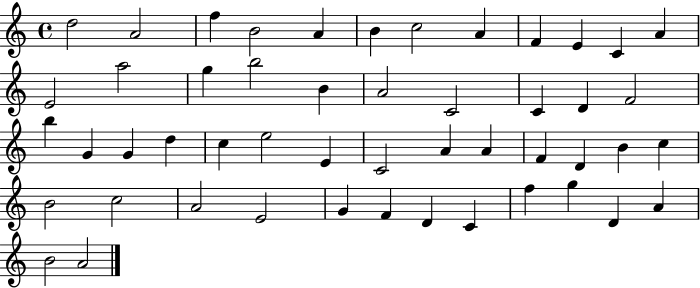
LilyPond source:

{
  \clef treble
  \time 4/4
  \defaultTimeSignature
  \key c \major
  d''2 a'2 | f''4 b'2 a'4 | b'4 c''2 a'4 | f'4 e'4 c'4 a'4 | \break e'2 a''2 | g''4 b''2 b'4 | a'2 c'2 | c'4 d'4 f'2 | \break b''4 g'4 g'4 d''4 | c''4 e''2 e'4 | c'2 a'4 a'4 | f'4 d'4 b'4 c''4 | \break b'2 c''2 | a'2 e'2 | g'4 f'4 d'4 c'4 | f''4 g''4 d'4 a'4 | \break b'2 a'2 | \bar "|."
}